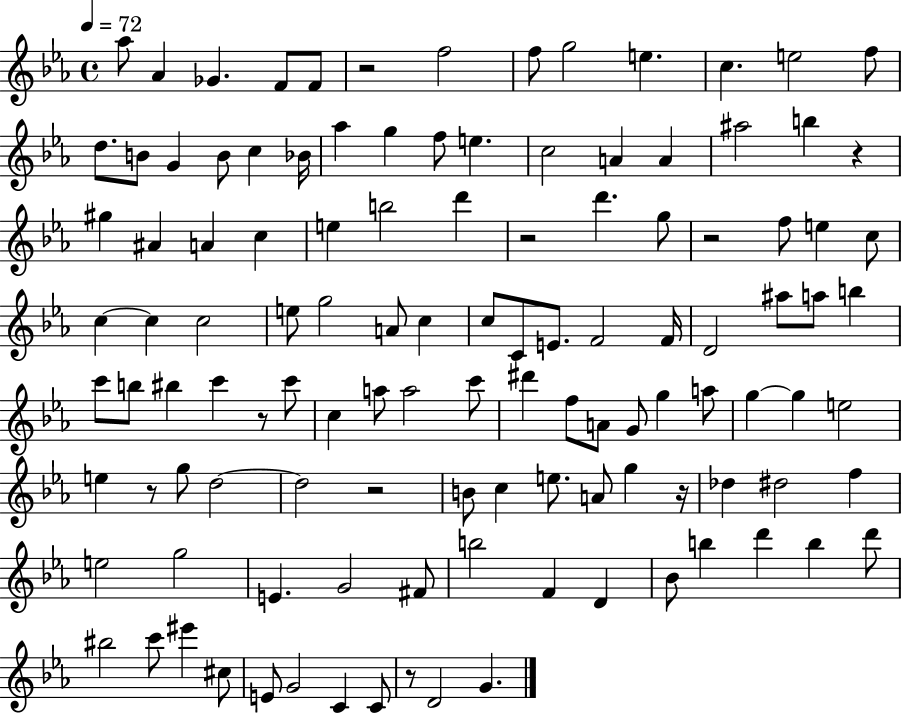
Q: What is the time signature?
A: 4/4